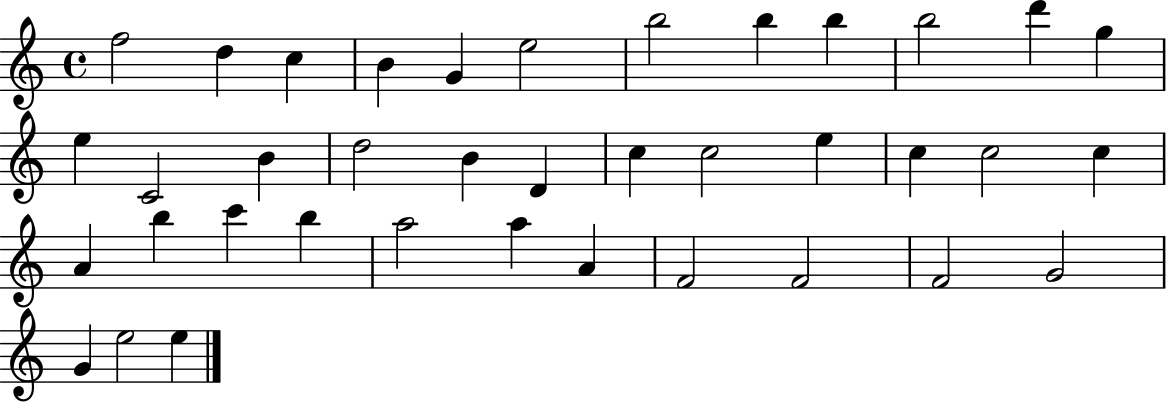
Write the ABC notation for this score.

X:1
T:
M:C
L:1/8
K:C
f4 d2 c2 | B2 G2 e4 | b4 b2 b2 | b4 d'2 g2 |
e2 C4 B2 | d4 B2 D2 | c2 c4 e2 | c2 c4 c2 |
A2 b2 c'2 b2 | a4 a2 A2 | F4 F4 | F4 G4 |
G2 e4 e2 |]